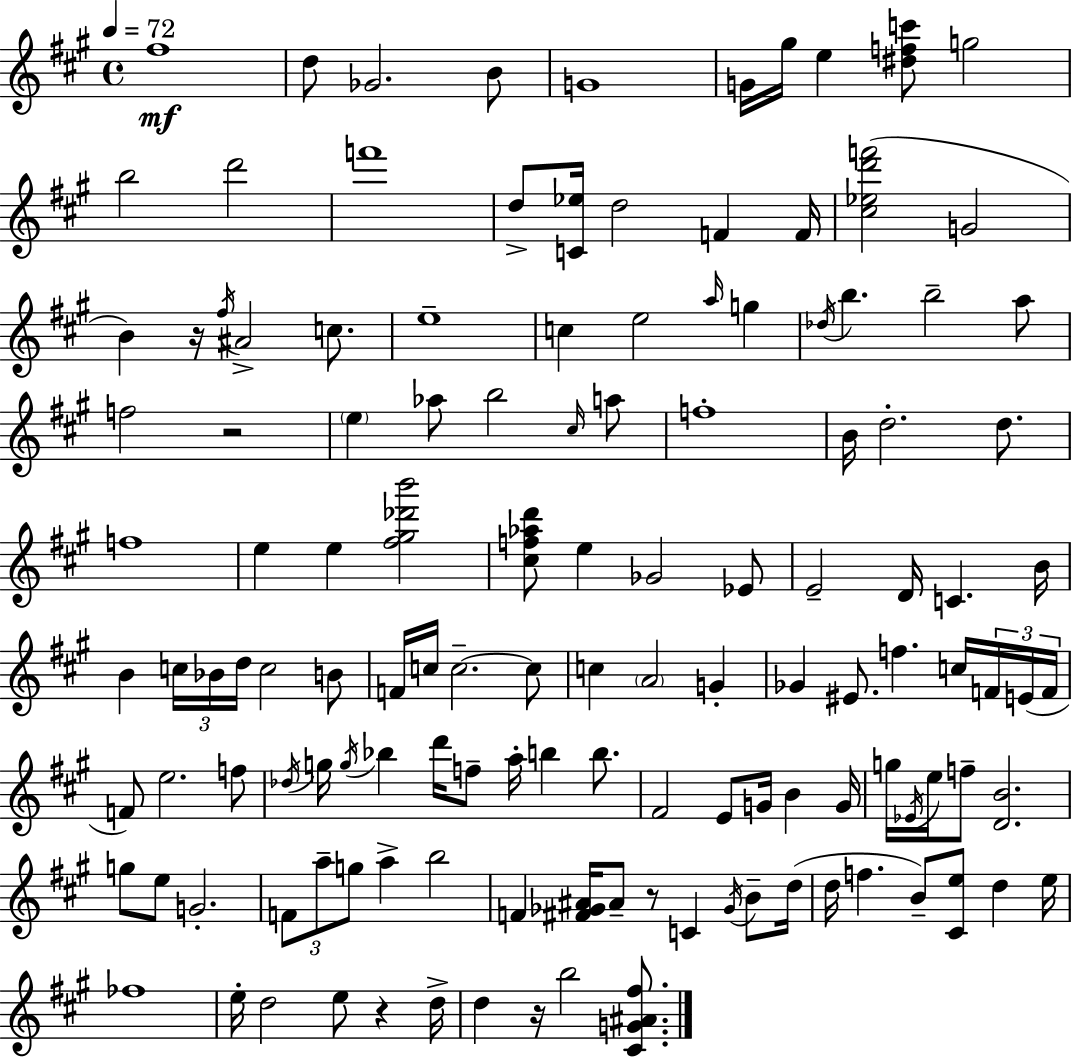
X:1
T:
M:C
L:1/8
Q:1/4=72
K:A
!mf!f8 | d _G6 B | =G8 | =G/2 ^g/2 e2 [^d=f=c'] =g4 |
b4 d'4 | =f'8 | !accent!d [=C_e]/2 d4 =F2 =F/2 | ([c_ed'=f']4 =G4 |
B2) z/2 {/f/2} !accent!^A4 =c3/2 | !tenuto!e8 | =c2 e4 {a/2} =g2 | {/_d/2} b3 !tenuto!b4 a |
=f4 z4 | e2 _a b4 {c/2} =a | .=f8 | B/2 .d6 d3/2 |
=f8 | e2 e2 [fg_d'b']4 | [c=f_ad'] e2 _G4 _E | !tenuto!E4 D/2 =C3 B/2 |
B2 (3=c/2 _B/2 d/2 =c4 =B | =F/2 =c/2 !tenuto!=c6- =c | =c2 A4 .=G2 | _G2 ^E3/2 =f3 =c/2 (3=F/2 (=E/2 =F/2 |
=F) e6 =f | {/_d/2} =g/2 {/=g/2} _b2 =d'/2 !tenuto!=f .a/2 =b2 =b3/2 | F4 E =G/2 B2 =G/2 | =g/2 {/_E/2} =e/2 !tenuto!=f [DB]6 |
=g e .=G6 | (3=F !tenuto!a =g !accent!a2 b4 | =F2 [^F_G^A]/2 !tenuto!^A z =C2 {/_G/2} !tenuto!B (d/2 | d/2 =f3 !tenuto!B) [Ce] d2 e/2 |
_f8 | .e/2 d4 e z2 !accent!d/2 | d2 z/2 b4 [C=G^Af]3/2 |]